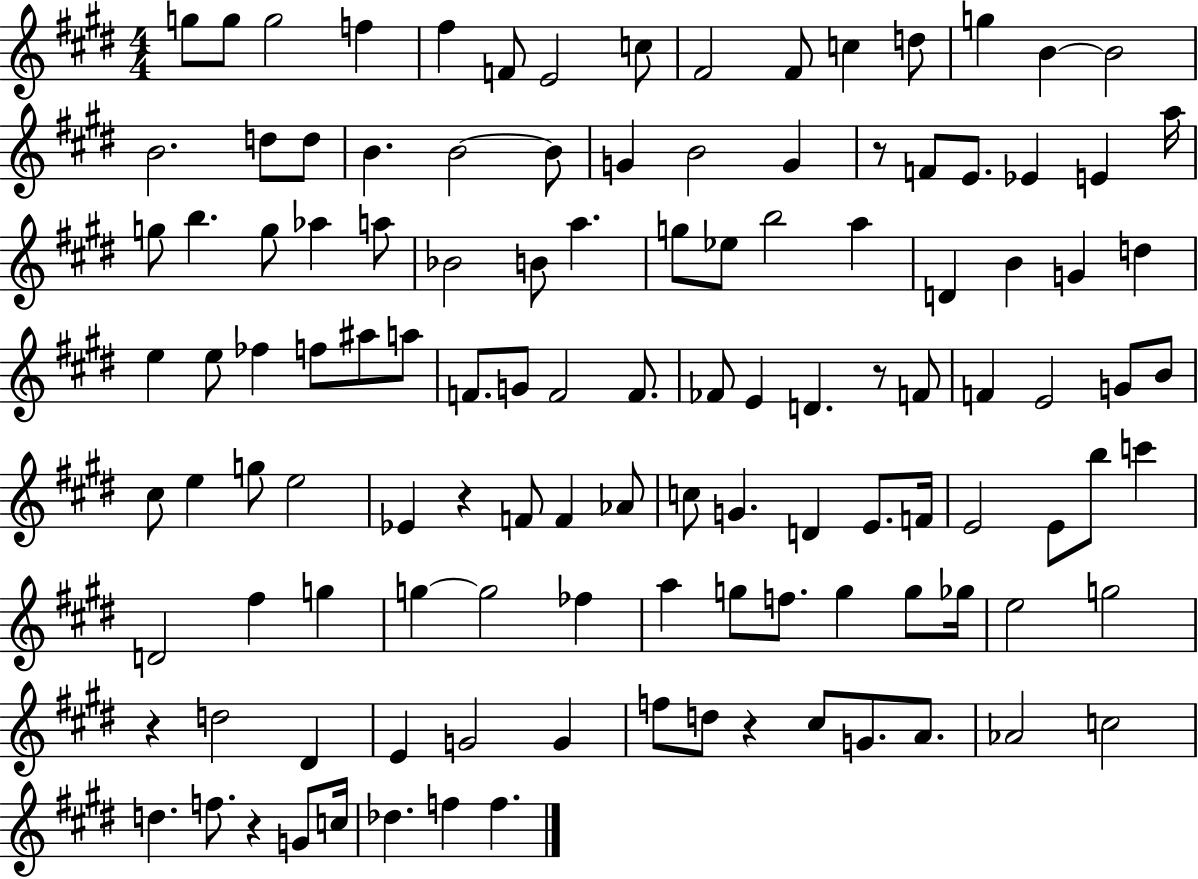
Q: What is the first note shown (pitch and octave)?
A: G5